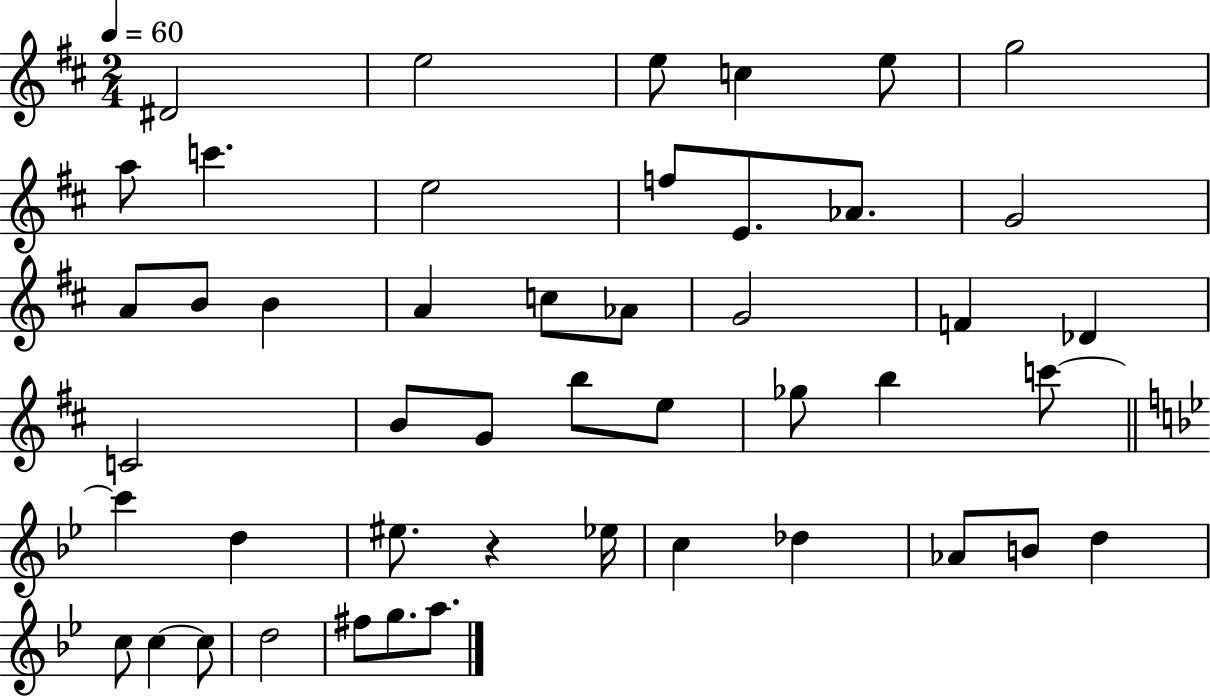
X:1
T:
M:2/4
L:1/8
Q:1/4=60
K:D
^D4 | e4 | e =c2 e | g4 |
a =c'3 | e4 | =f E3/2 _A3/2 | G4 |
A B B2 | A2 =c _A | G4 | =F2 _D2 |
=C4 | B G b e | _g b2 =c'- ||
K:Gm
c'2 d2 | ^e3/2 z2 _e/2 | c2 _d2 | _A =B d2 |
c c2- c | d4 | ^f g3/2 a3/2 |]